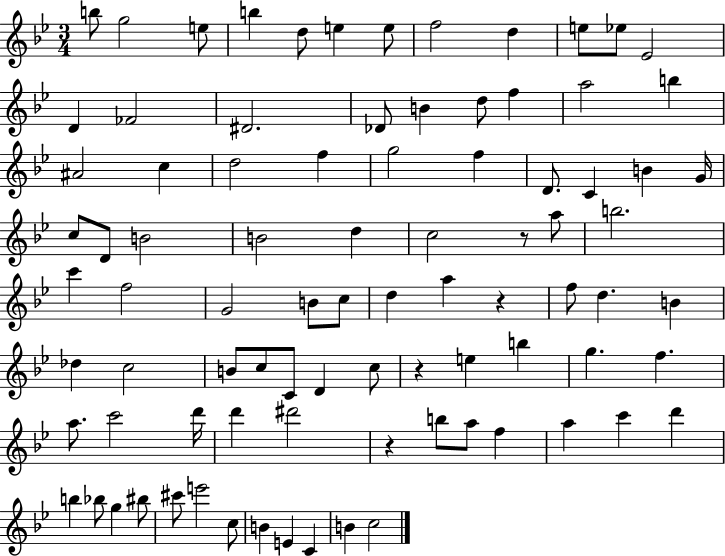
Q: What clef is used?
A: treble